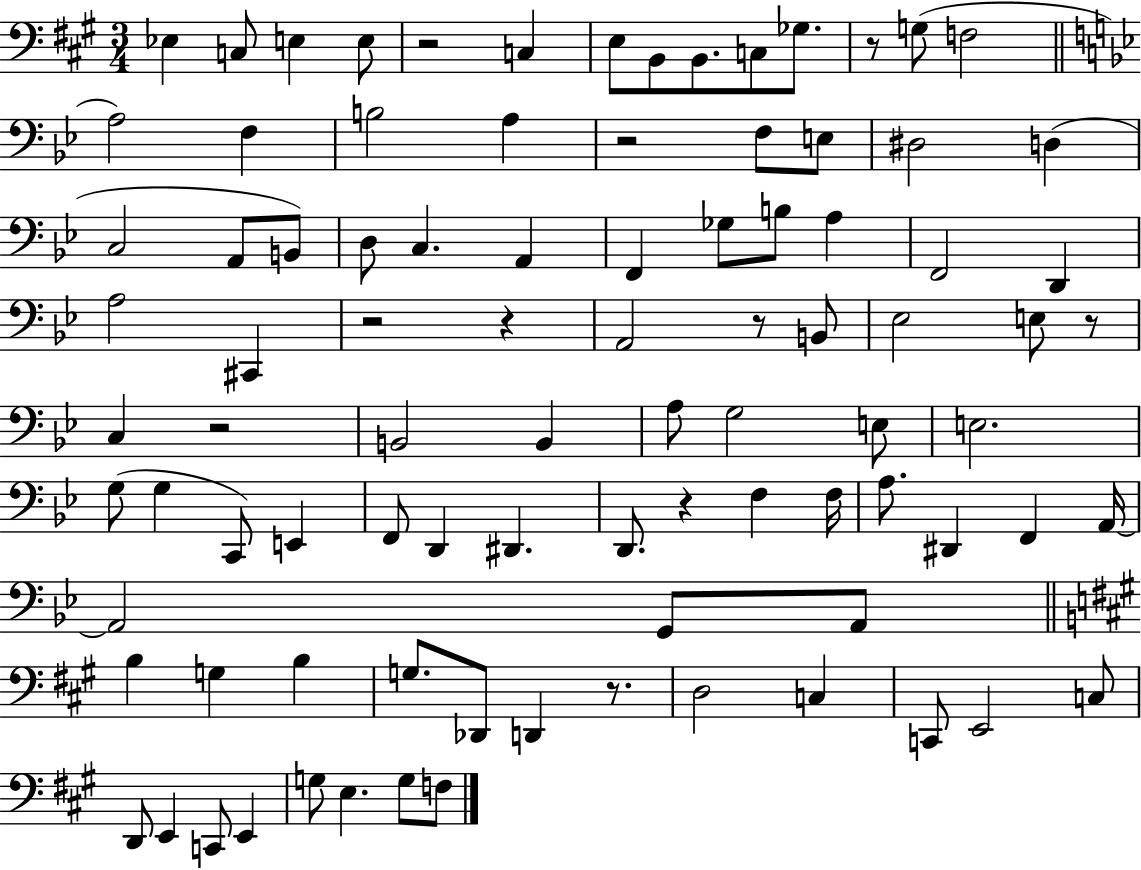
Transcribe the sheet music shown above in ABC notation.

X:1
T:
M:3/4
L:1/8
K:A clef=bass
_E,2 =C, =E,2 =E, | z4 =C,2 | E, B,, B,,3/2 =C, _G,3/2 | z (=G, =F,4 ||
K:Gm clef=bass
A,4) F,2 | =B,4 A,2 | z4 F, =E, | ^D,4 (=D,2 |
C,4 A,, =B,,) | D, C,3 A,,2 | F,,2 _G, =B, A,2 | F,,4 D,,2 |
A,4 ^C,,2 | z4 z2 | A,,4 z =B,, | E,4 =E, z |
C,2 z4 | =B,,4 =B,,2 | A, G,4 =E, | =E,6 |
(G, G,2 C,,) =E,,2 | F,, D,,2 ^D,,3 | D,,3/2 z2 F,2 F,/2 | A,3/2 ^D,,2 F,,2 A,,/2- |
A,,4 G,, A,, ||
K:A clef=bass
B,2 =G,2 B,2 | =G,3/2 _D,, =D,,2 z3/2 | D,4 =C,2 | =C,, E,,4 =C, |
D,, E,,2 =C,, E,,2 | =G, E,3 =G, =F, |]